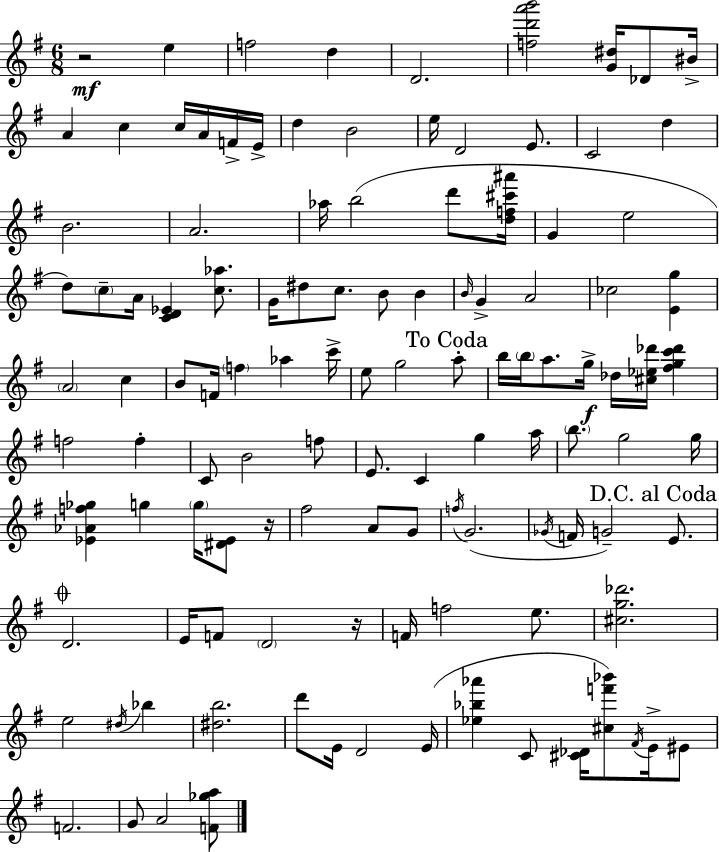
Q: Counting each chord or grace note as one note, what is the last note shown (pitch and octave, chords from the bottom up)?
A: [F4,Gb5,A5]